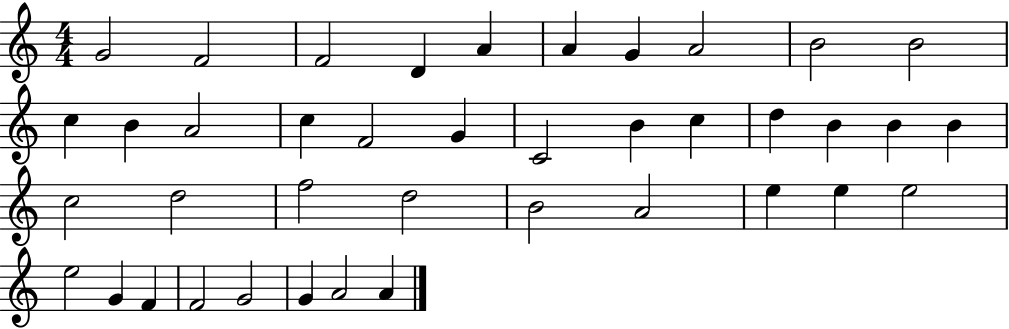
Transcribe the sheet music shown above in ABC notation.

X:1
T:
M:4/4
L:1/8
K:C
G4 F4 | F4 D2 A2 | A2 G2 A4 | B4 B4 |
c2 B2 A4 | c2 F4 G2 | C4 B2 c2 | d2 B2 B2 B2 |
c4 d4 | f4 d4 | B4 A4 | e2 e2 e4 |
e4 G2 F2 | F4 G4 | G2 A4 A2 |]